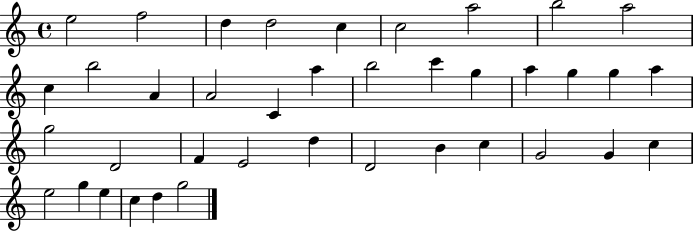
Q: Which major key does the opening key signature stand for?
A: C major